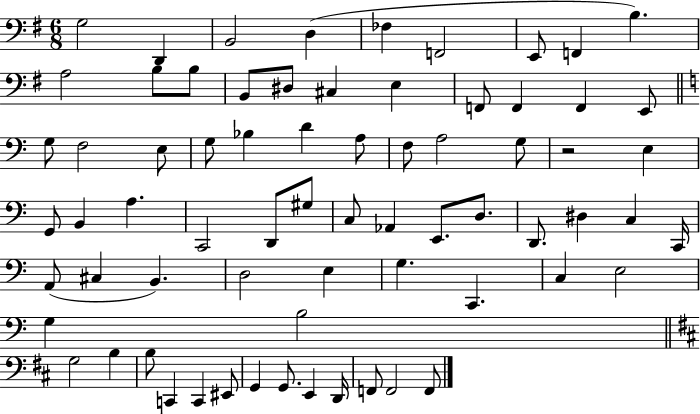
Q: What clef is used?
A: bass